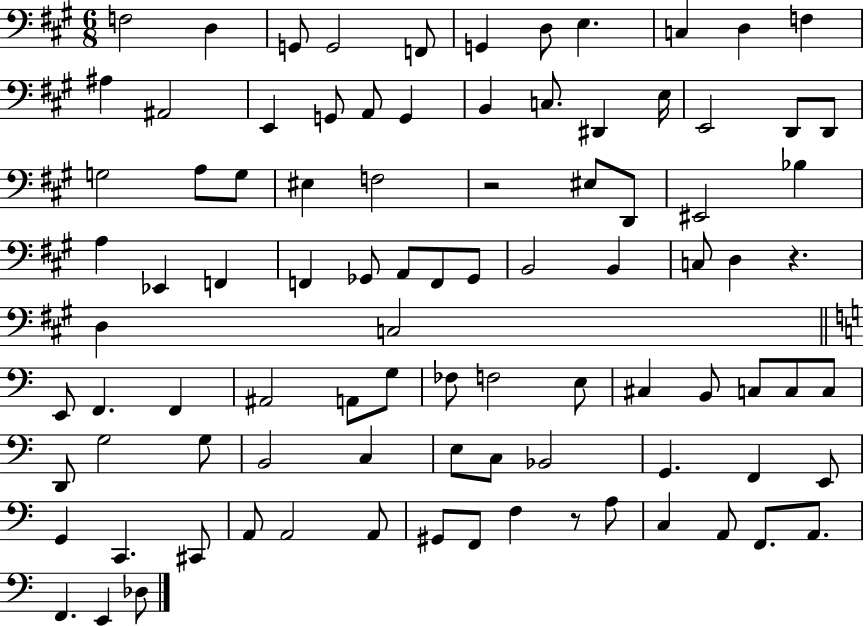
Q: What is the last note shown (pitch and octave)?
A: Db3